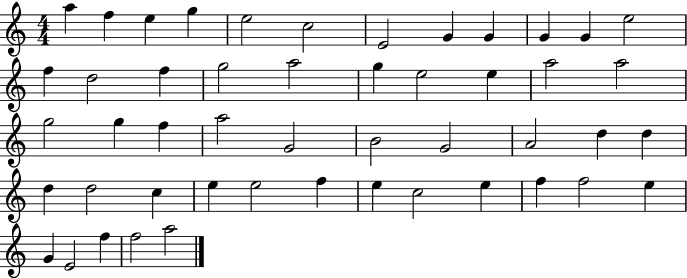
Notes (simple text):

A5/q F5/q E5/q G5/q E5/h C5/h E4/h G4/q G4/q G4/q G4/q E5/h F5/q D5/h F5/q G5/h A5/h G5/q E5/h E5/q A5/h A5/h G5/h G5/q F5/q A5/h G4/h B4/h G4/h A4/h D5/q D5/q D5/q D5/h C5/q E5/q E5/h F5/q E5/q C5/h E5/q F5/q F5/h E5/q G4/q E4/h F5/q F5/h A5/h